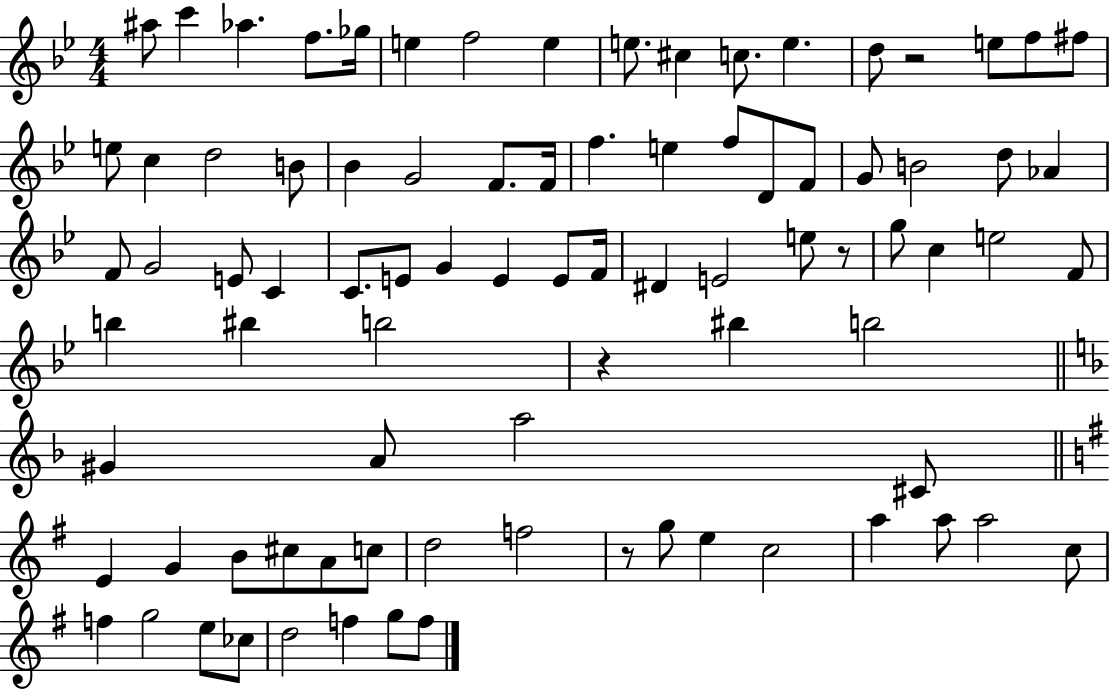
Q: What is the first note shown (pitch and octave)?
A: A#5